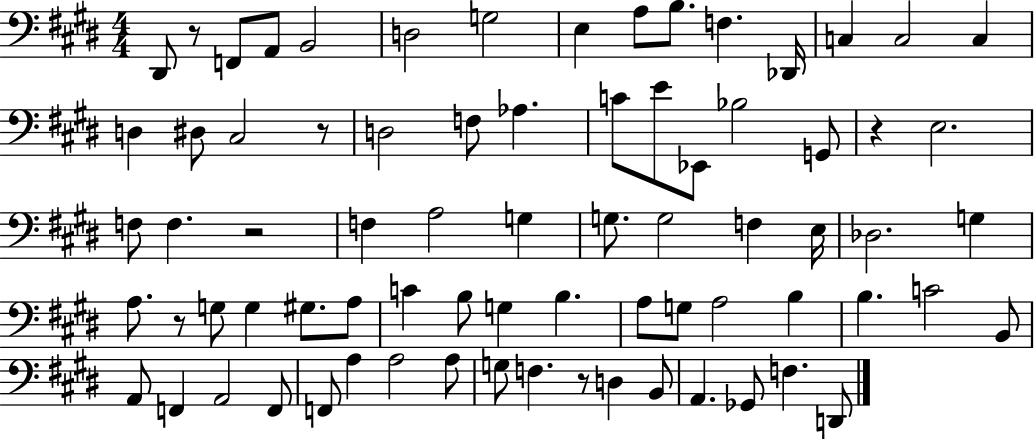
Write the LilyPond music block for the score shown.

{
  \clef bass
  \numericTimeSignature
  \time 4/4
  \key e \major
  dis,8 r8 f,8 a,8 b,2 | d2 g2 | e4 a8 b8. f4. des,16 | c4 c2 c4 | \break d4 dis8 cis2 r8 | d2 f8 aes4. | c'8 e'8 ees,8 bes2 g,8 | r4 e2. | \break f8 f4. r2 | f4 a2 g4 | g8. g2 f4 e16 | des2. g4 | \break a8. r8 g8 g4 gis8. a8 | c'4 b8 g4 b4. | a8 g8 a2 b4 | b4. c'2 b,8 | \break a,8 f,4 a,2 f,8 | f,8 a4 a2 a8 | g8 f4. r8 d4 b,8 | a,4. ges,8 f4. d,8 | \break \bar "|."
}